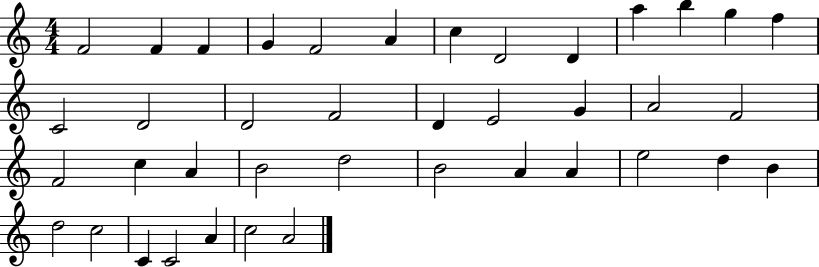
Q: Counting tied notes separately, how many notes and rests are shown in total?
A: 40